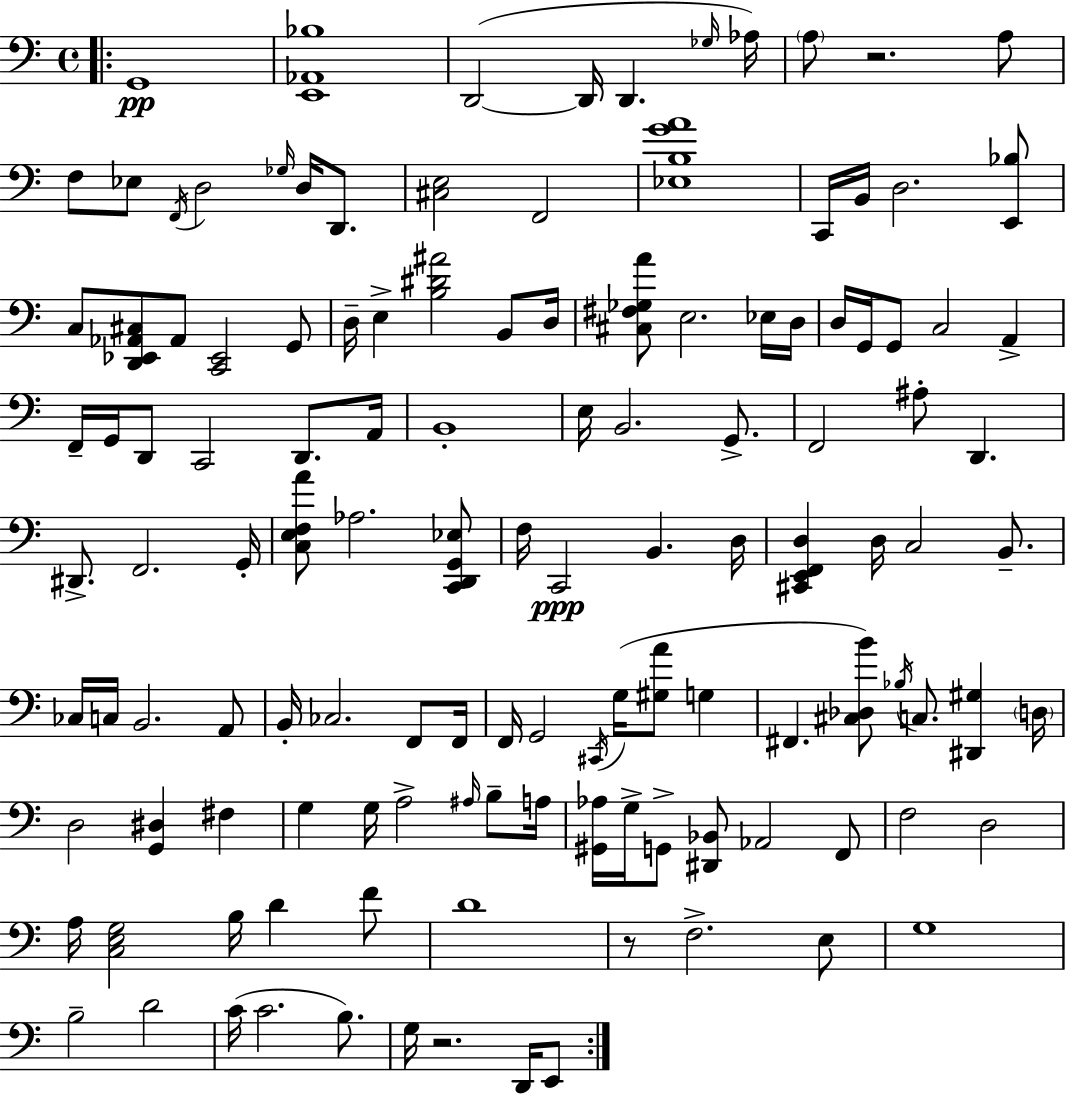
G2/w [E2,Ab2,Bb3]/w D2/h D2/s D2/q. {Gb3/s} Ab3/s A3/e R/h. A3/e F3/e Eb3/e {F2/s} D3/h {Gb3/s} D3/s D2/e. [C#3,E3]/h F2/h [Eb3,B3,G4,A4]/w C2/s B2/s D3/h. [E2,Bb3]/e C3/e [D2,Eb2,Ab2,C#3]/e Ab2/e [C2,Eb2]/h G2/e D3/s E3/q [B3,D#4,A#4]/h B2/e D3/s [C#3,F#3,Gb3,A4]/e E3/h. Eb3/s D3/s D3/s G2/s G2/e C3/h A2/q F2/s G2/s D2/e C2/h D2/e. A2/s B2/w E3/s B2/h. G2/e. F2/h A#3/e D2/q. D#2/e. F2/h. G2/s [C3,E3,F3,A4]/e Ab3/h. [C2,D2,G2,Eb3]/e F3/s C2/h B2/q. D3/s [C#2,E2,F2,D3]/q D3/s C3/h B2/e. Cb3/s C3/s B2/h. A2/e B2/s Cb3/h. F2/e F2/s F2/s G2/h {C#2/s} G3/s [G#3,A4]/e G3/q F#2/q. [C#3,Db3,B4]/e {Bb3/s} C3/e. [D#2,G#3]/q D3/s D3/h [G2,D#3]/q F#3/q G3/q G3/s A3/h {A#3/s} B3/e A3/s [G#2,Ab3]/s G3/s G2/e [D#2,Bb2]/e Ab2/h F2/e F3/h D3/h A3/s [C3,E3,G3]/h B3/s D4/q F4/e D4/w R/e F3/h. E3/e G3/w B3/h D4/h C4/s C4/h. B3/e. G3/s R/h. D2/s E2/e